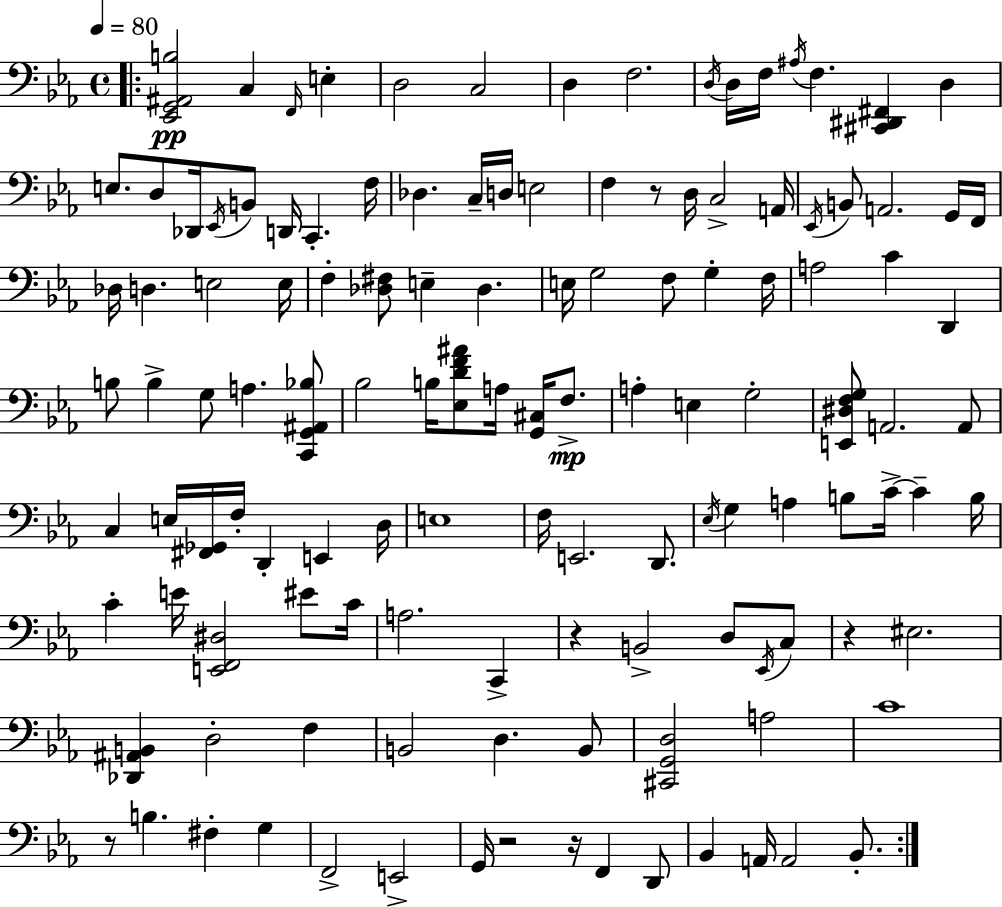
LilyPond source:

{
  \clef bass
  \time 4/4
  \defaultTimeSignature
  \key ees \major
  \tempo 4 = 80
  \repeat volta 2 { \bar ".|:" <ees, g, ais, b>2\pp c4 \grace { f,16 } e4-. | d2 c2 | d4 f2. | \acciaccatura { d16 } d16 f16 \acciaccatura { ais16 } f4. <cis, dis, fis,>4 d4 | \break e8. d8 des,16 \acciaccatura { ees,16 } b,8 d,16 c,4.-. f16 | des4. c16-- d16 e2 | f4 r8 d16 c2-> a,16 | \acciaccatura { ees,16 } b,8 a,2. g,16 f,16 | \break des16 d4. e2 e16 | f4-. <des fis>8 e4-- des4. | e16 g2 f8 g4-. f16 | a2 c'4 d,4 | \break b8 b4-> g8 a4. <c, g, ais, bes>8 | bes2 b16 <ees d' f' ais'>8 a16 <g, cis>16 f8.->\mp | a4-. e4 g2-. | <e, dis f g>8 a,2. a,8 | \break c4 e16 <fis, ges,>16 f16-. d,4-. e,4 d16 | e1 | f16 e,2. d,8. | \acciaccatura { ees16 } g4 a4 b8 c'16->~ c'4-- b16 | \break c'4-. e'16 <e, f, dis>2 eis'8 c'16 | a2. c,4-> | r4 b,2-> d8 \acciaccatura { ees,16 } c8 | r4 eis2. | \break <des, ais, b,>4 d2-. f4 | b,2 d4. b,8 | <cis, g, d>2 a2 | c'1 | \break r8 b4. fis4-. g4 | f,2-> e,2-> | g,16 r2 r16 f,4 d,8 | bes,4 a,16 a,2 bes,8.-. | \break }
}